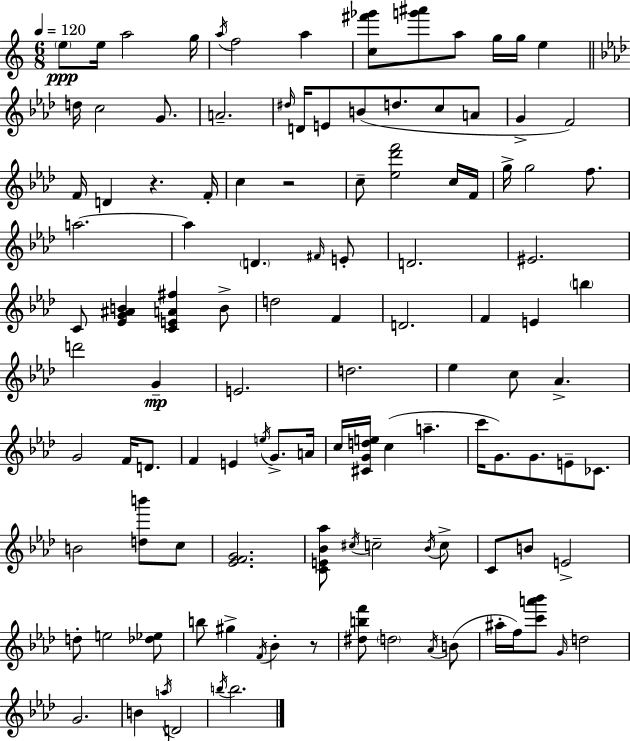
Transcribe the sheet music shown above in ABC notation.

X:1
T:
M:6/8
L:1/8
Q:1/4=120
K:Am
!ppp!e e/2 a4 g/2 | {/a/2} f4 a2 | [c^f'_g'] [=g'^a'] =a =g/2 =g/2 e2 ||
K:Ab
=d/2 c4 G3/2 | !tenuto!=A6 | {^d/2} =D/2 =E (=B =d3/2 c =A | !accent!G2 F4) |
F/2 =D2 z3 .F/2 | c2 z4 | !tenuto!c [ed'f']4 c/2 F/2 | !accent!g/2 g4 f3/2 |
=a6- | =a2 =D3 {^F/2} .=E | =D6 | ^E6 |
C [EG^A=B]2 [C=E=A^f]2 !accent!=B | =d4 F2 | =D6 | F2 =E2 =b2 |
=d'4 !mp!!tenuto!G2 | =E6 | =d6 | e2 c !accent!A3 |
G4 F/2 =D3/2 | F2 =E2 {/=e/2} !accent!G3/2 =A/2 | c/2 [^CG=d=e]/2 (=c2 !tenuto!=a3 | c'/2 G3/2) G3/2 !tenuto!=E _C3/2 |
=B4 [=d=b'] c | [EFG]6 | [C=EBa] {/^c/2} !tenuto!=c4 {/B/2} !accent!=c | C =B !accent!=E4 |
.=d =e4 [_d_e] | =b !accent!^g2 {/F/2} ._B2 z | [^d=bf'] =d4 {/A/2} (=B | .^a/2 f/2) [c'=a'b'] {G/2} =d4 |
G6 | =B2 {/=a/2} =D4 | {/=b/2} =b6 |]